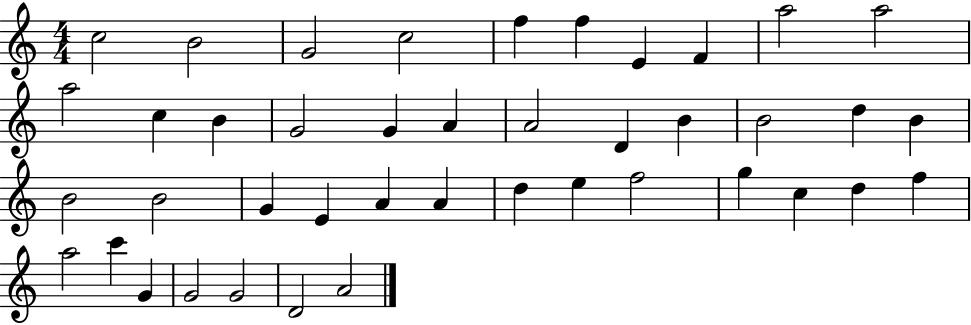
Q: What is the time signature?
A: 4/4